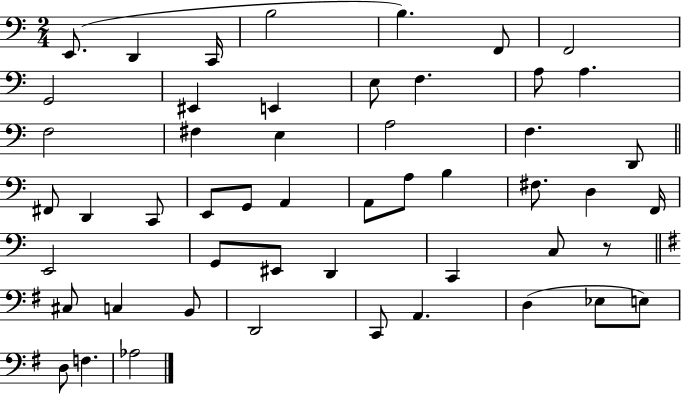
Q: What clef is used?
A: bass